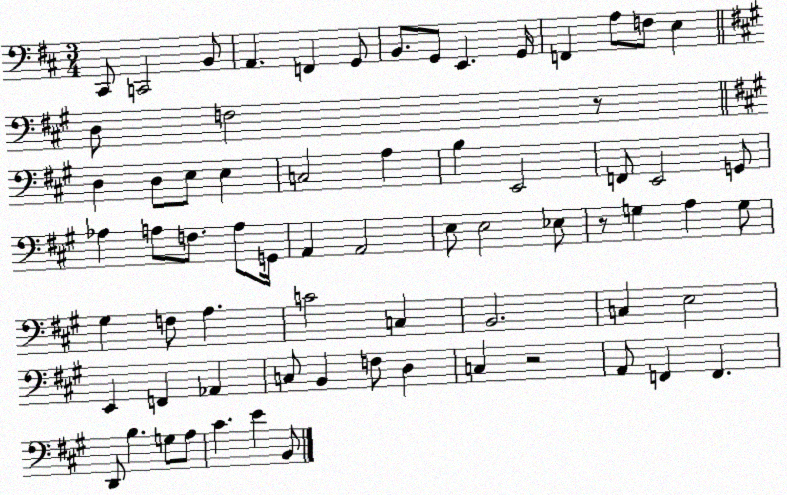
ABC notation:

X:1
T:
M:3/4
L:1/8
K:D clef=bass
C,, =C,,4 B,, | A,,3 =F,,2 G,, | B,,3/2 G,, E,,3 G,,/2 | =F,,2 A, =F, E,2 ||
K:A clef=bass
D, =F,4 z ||
K:A clef=bass
D,2 D, E, E,2 | =C,4 A,2 | B,2 E,,4 | =F,, E,,4 =G,, |
_A,2 =A, =F,3/2 =A, =G,,/2 | A,,2 A,,4 | E, E,4 _E, | z =G,2 A,2 =G, |
G,2 =F, A,3 | =C4 =C,2 | B,,6 | =C,2 E,4 |
E,,2 =F,,2 _A,,2 | =C, B,,2 =F, D,2 | =C,2 z4 | A,, =F,,2 =F,,3 |
D,, B,3 =G, A, | C3 E2 B,, |]